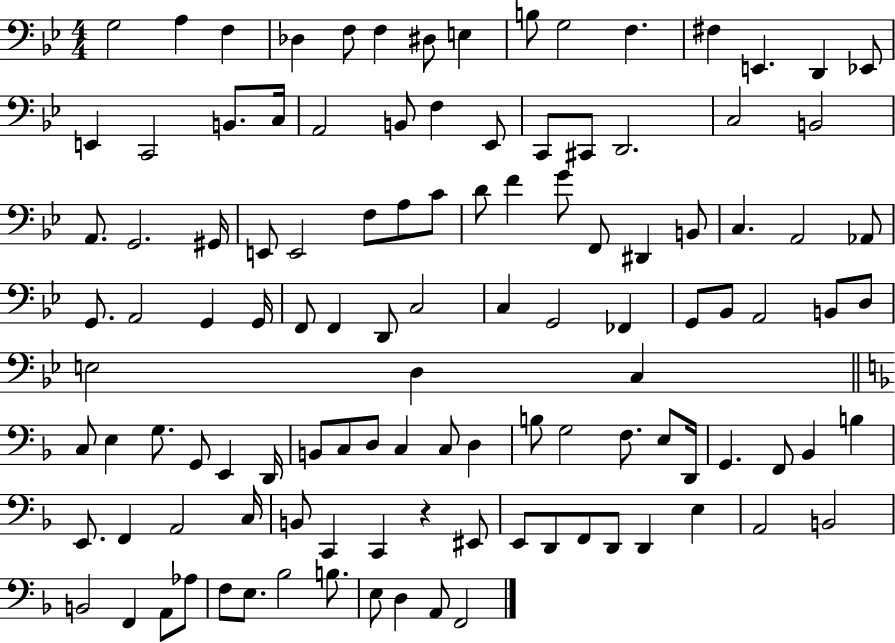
G3/h A3/q F3/q Db3/q F3/e F3/q D#3/e E3/q B3/e G3/h F3/q. F#3/q E2/q. D2/q Eb2/e E2/q C2/h B2/e. C3/s A2/h B2/e F3/q Eb2/e C2/e C#2/e D2/h. C3/h B2/h A2/e. G2/h. G#2/s E2/e E2/h F3/e A3/e C4/e D4/e F4/q G4/e F2/e D#2/q B2/e C3/q. A2/h Ab2/e G2/e. A2/h G2/q G2/s F2/e F2/q D2/e C3/h C3/q G2/h Fb2/q G2/e Bb2/e A2/h B2/e D3/e E3/h D3/q C3/q C3/e E3/q G3/e. G2/e E2/q D2/s B2/e C3/e D3/e C3/q C3/e D3/q B3/e G3/h F3/e. E3/e D2/s G2/q. F2/e Bb2/q B3/q E2/e. F2/q A2/h C3/s B2/e C2/q C2/q R/q E#2/e E2/e D2/e F2/e D2/e D2/q E3/q A2/h B2/h B2/h F2/q A2/e Ab3/e F3/e E3/e. Bb3/h B3/e. E3/e D3/q A2/e F2/h